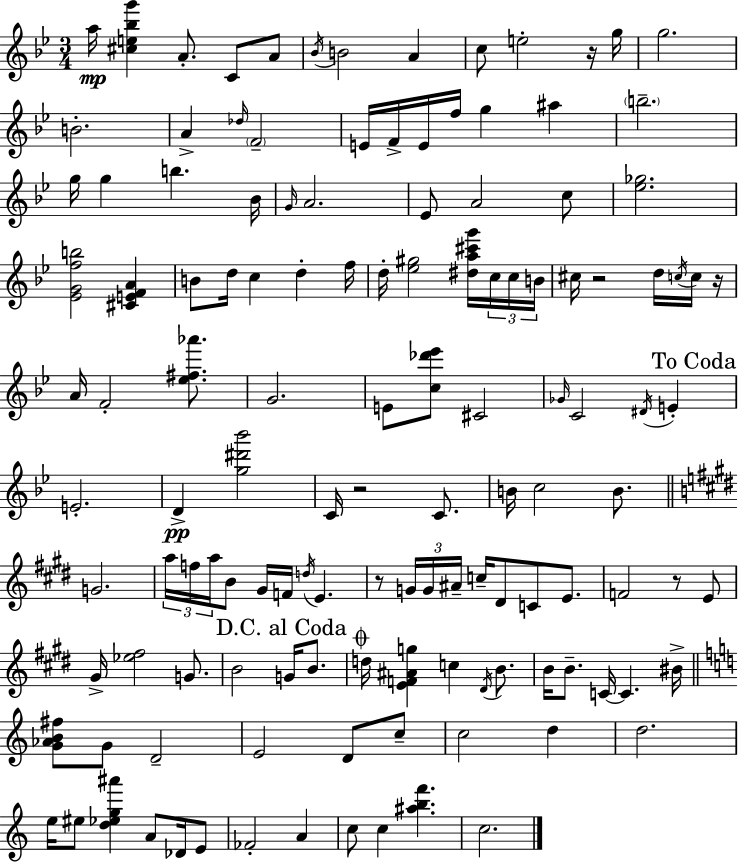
{
  \clef treble
  \numericTimeSignature
  \time 3/4
  \key bes \major
  a''16\mp <cis'' e'' bes'' g'''>4 a'8.-. c'8 a'8 | \acciaccatura { bes'16 } b'2 a'4 | c''8 e''2-. r16 g''16 | g''2. | \break b'2.-. | a'4-> \grace { des''16 } \parenthesize f'2-- | e'16 f'16-> e'16 f''16 g''4 ais''4 | \parenthesize b''2.-- | \break g''16 g''4 b''4. bes'16 | \grace { g'16 } a'2. | ees'8 a'2 c''8 | <ees'' ges''>2. | \break <ees' g' f'' b''>2 <cis' e' f' a'>4 | b'8 d''16 c''4 d''4-. f''16 | d''16-. <ees'' gis''>2 <dis'' a'' cis''' g'''>16 \tuplet 3/2 { c''16 c''16 b'16 } | cis''16 r2 d''16 \acciaccatura { c''16 } c''16 r16 | \break a'16 f'2-. <ees'' fis'' aes'''>8. | g'2. | e'8 <c'' des''' ees'''>8 cis'2 | \grace { ges'16 } c'2 \acciaccatura { dis'16 } e'4-. | \break \once \override Score.RehearsalMark.break-visibility = #begin-of-line-invisible \once \override Score.RehearsalMark.self-alignment-X = #RIGHT \mark "To Coda" e'2.-. | d'4->\pp <g'' dis''' bes'''>2 | c'16 r2 c'8. | b'16 c''2 b'8. | \break \bar "||" \break \key e \major g'2. | \tuplet 3/2 { a''16 f''16 a''16 } b'8 gis'16 f'16 \acciaccatura { d''16 } e'4. | r8 \tuplet 3/2 { g'16 g'16 ais'16-- } c''16-- dis'8 c'8 e'8. | f'2 r8 e'8 | \break gis'16-> <ees'' fis''>2 g'8. | b'2 g'16 b'8. | \once \override Score.RehearsalMark.break-visibility = #begin-of-line-invisible \once \override Score.RehearsalMark.self-alignment-X = #RIGHT \mark "D.C. al Coda" <>^\markup { \musicglyph "scripts.coda" } d''16 <e' f' ais' g''>4 c''4 \acciaccatura { dis'16 } b'8. | b'16 b'8.-- c'16~ c'4. bis'16-> | \break \bar "||" \break \key a \minor <g' aes' b' fis''>8 g'8 d'2-- | e'2 d'8 c''8-- | c''2 d''4 | d''2. | \break e''16 eis''8 <d'' ees'' g'' ais'''>4 a'8 des'16 e'8 | fes'2-. a'4 | c''8 c''4 <ais'' b'' f'''>4. | c''2. | \break \bar "|."
}